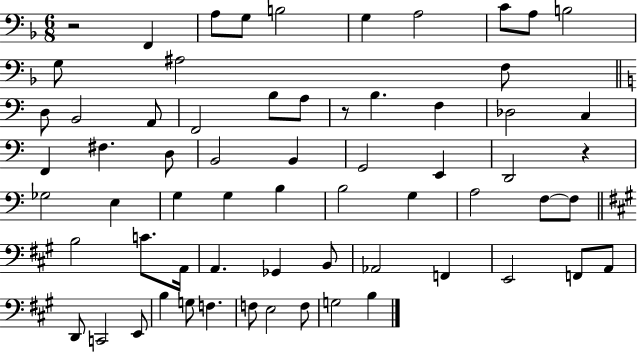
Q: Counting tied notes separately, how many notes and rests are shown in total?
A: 65